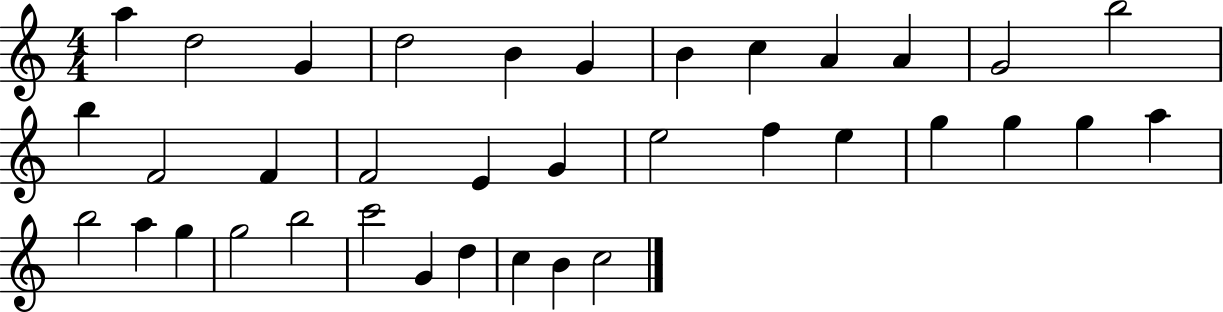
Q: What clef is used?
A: treble